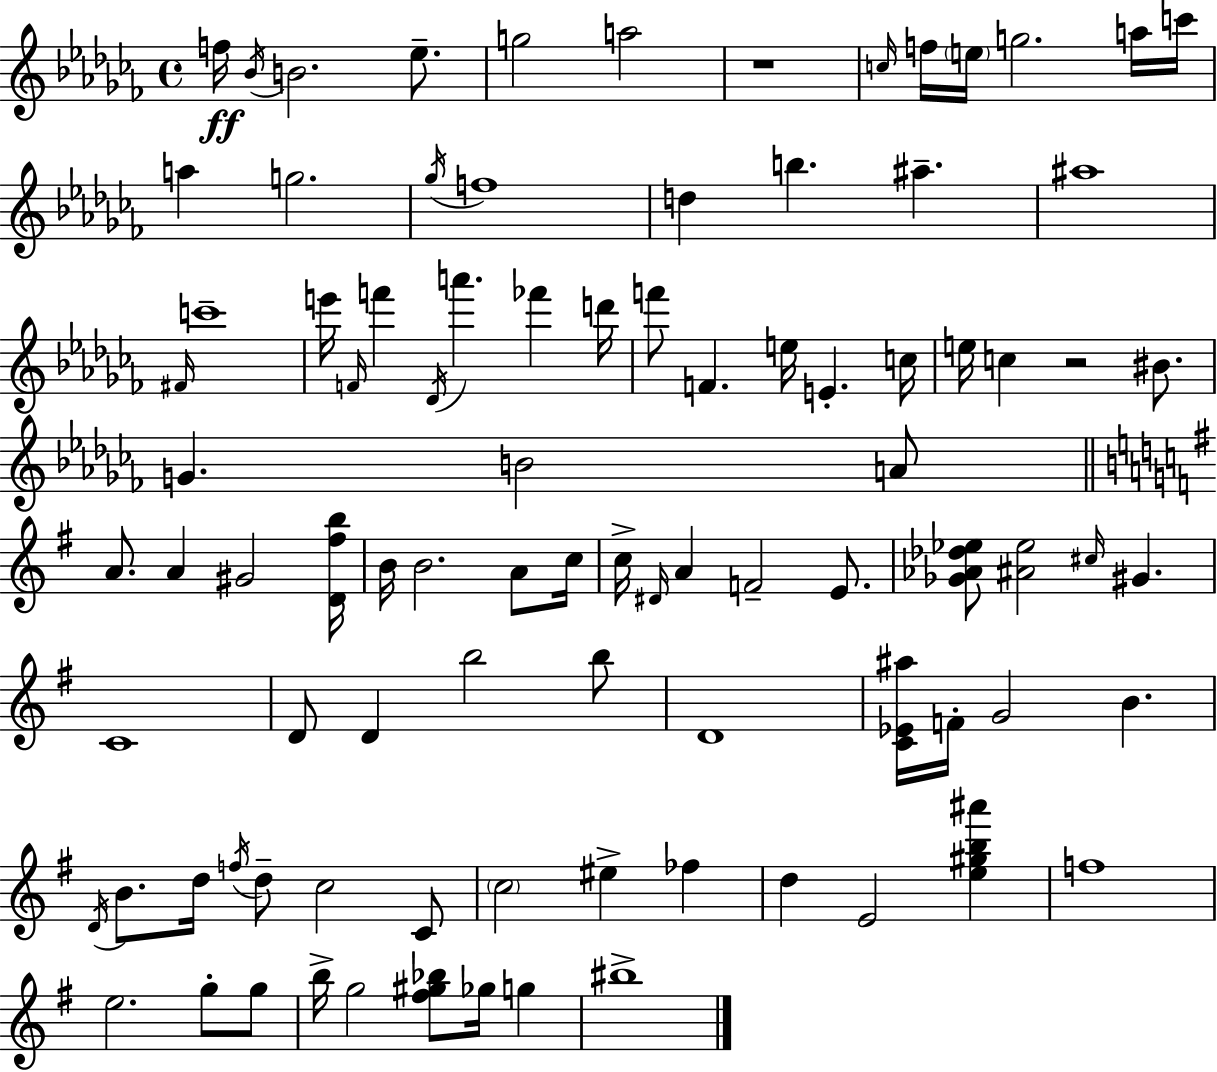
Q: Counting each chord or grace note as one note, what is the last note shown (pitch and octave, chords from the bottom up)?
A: B#5